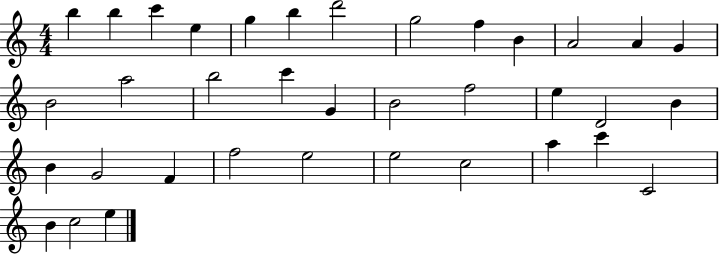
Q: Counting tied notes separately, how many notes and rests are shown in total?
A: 36